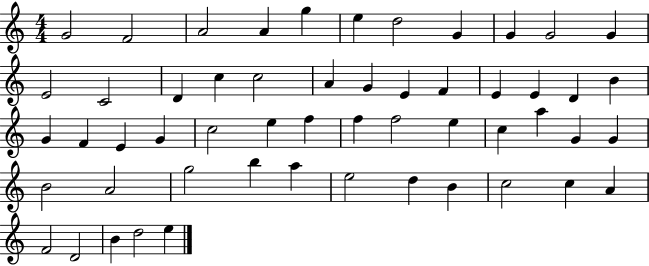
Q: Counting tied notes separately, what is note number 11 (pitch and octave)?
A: G4